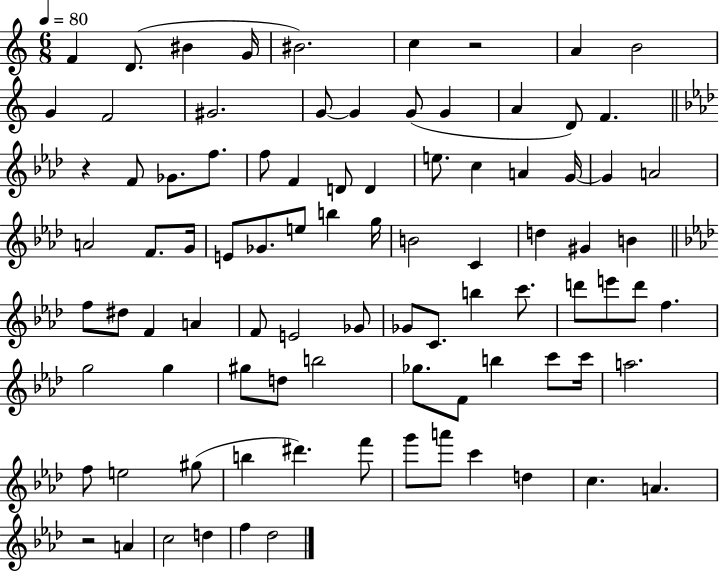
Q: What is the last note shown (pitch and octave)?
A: Db5